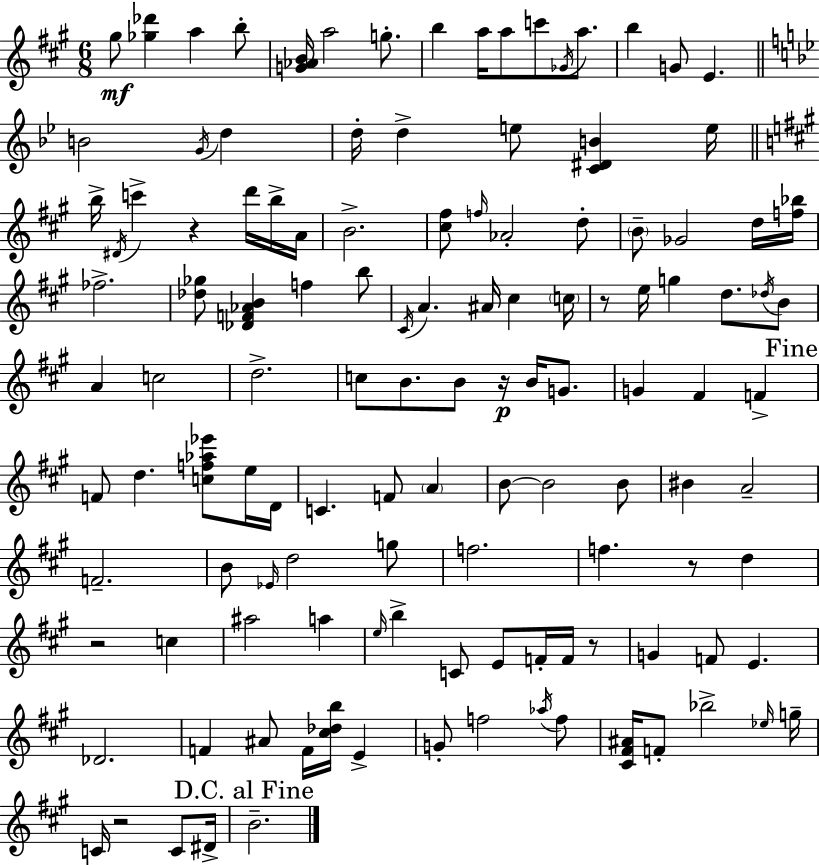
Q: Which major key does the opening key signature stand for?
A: A major